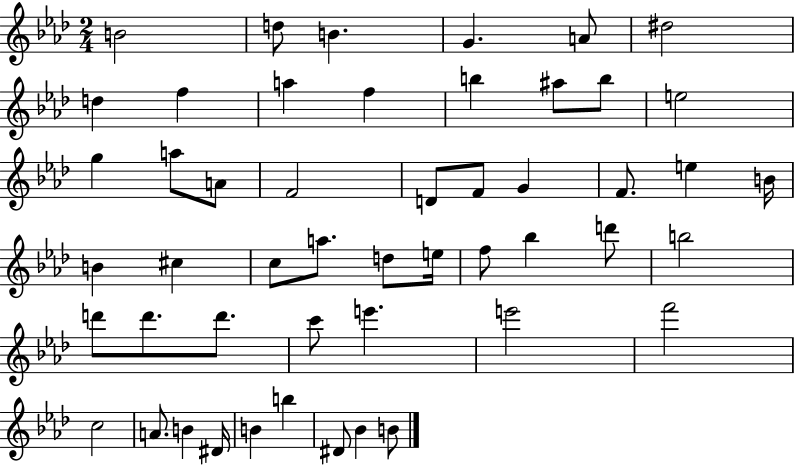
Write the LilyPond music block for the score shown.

{
  \clef treble
  \numericTimeSignature
  \time 2/4
  \key aes \major
  b'2 | d''8 b'4. | g'4. a'8 | dis''2 | \break d''4 f''4 | a''4 f''4 | b''4 ais''8 b''8 | e''2 | \break g''4 a''8 a'8 | f'2 | d'8 f'8 g'4 | f'8. e''4 b'16 | \break b'4 cis''4 | c''8 a''8. d''8 e''16 | f''8 bes''4 d'''8 | b''2 | \break d'''8 d'''8. d'''8. | c'''8 e'''4. | e'''2 | f'''2 | \break c''2 | a'8. b'4 dis'16 | b'4 b''4 | dis'8 bes'4 b'8 | \break \bar "|."
}